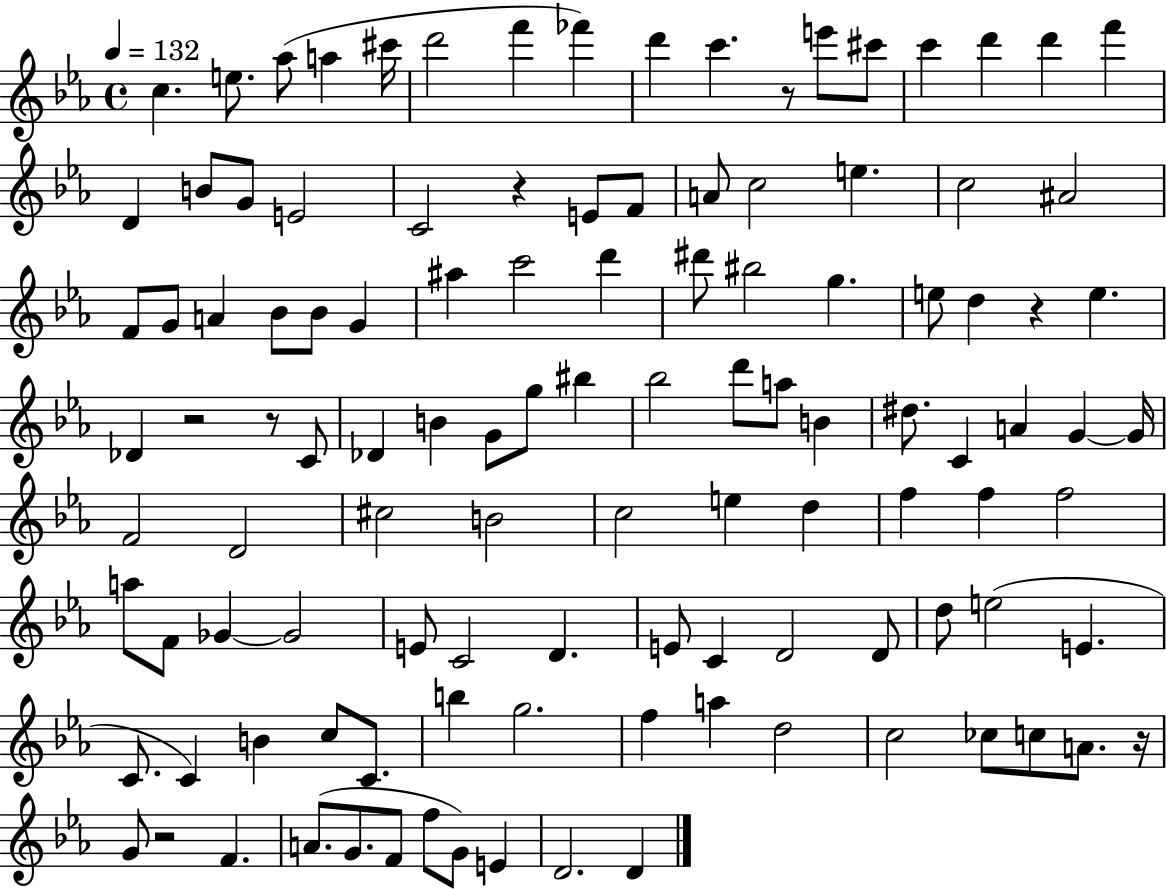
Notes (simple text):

C5/q. E5/e. Ab5/e A5/q C#6/s D6/h F6/q Fb6/q D6/q C6/q. R/e E6/e C#6/e C6/q D6/q D6/q F6/q D4/q B4/e G4/e E4/h C4/h R/q E4/e F4/e A4/e C5/h E5/q. C5/h A#4/h F4/e G4/e A4/q Bb4/e Bb4/e G4/q A#5/q C6/h D6/q D#6/e B#5/h G5/q. E5/e D5/q R/q E5/q. Db4/q R/h R/e C4/e Db4/q B4/q G4/e G5/e B#5/q Bb5/h D6/e A5/e B4/q D#5/e. C4/q A4/q G4/q G4/s F4/h D4/h C#5/h B4/h C5/h E5/q D5/q F5/q F5/q F5/h A5/e F4/e Gb4/q Gb4/h E4/e C4/h D4/q. E4/e C4/q D4/h D4/e D5/e E5/h E4/q. C4/e. C4/q B4/q C5/e C4/e. B5/q G5/h. F5/q A5/q D5/h C5/h Cb5/e C5/e A4/e. R/s G4/e R/h F4/q. A4/e. G4/e. F4/e F5/e G4/e E4/q D4/h. D4/q